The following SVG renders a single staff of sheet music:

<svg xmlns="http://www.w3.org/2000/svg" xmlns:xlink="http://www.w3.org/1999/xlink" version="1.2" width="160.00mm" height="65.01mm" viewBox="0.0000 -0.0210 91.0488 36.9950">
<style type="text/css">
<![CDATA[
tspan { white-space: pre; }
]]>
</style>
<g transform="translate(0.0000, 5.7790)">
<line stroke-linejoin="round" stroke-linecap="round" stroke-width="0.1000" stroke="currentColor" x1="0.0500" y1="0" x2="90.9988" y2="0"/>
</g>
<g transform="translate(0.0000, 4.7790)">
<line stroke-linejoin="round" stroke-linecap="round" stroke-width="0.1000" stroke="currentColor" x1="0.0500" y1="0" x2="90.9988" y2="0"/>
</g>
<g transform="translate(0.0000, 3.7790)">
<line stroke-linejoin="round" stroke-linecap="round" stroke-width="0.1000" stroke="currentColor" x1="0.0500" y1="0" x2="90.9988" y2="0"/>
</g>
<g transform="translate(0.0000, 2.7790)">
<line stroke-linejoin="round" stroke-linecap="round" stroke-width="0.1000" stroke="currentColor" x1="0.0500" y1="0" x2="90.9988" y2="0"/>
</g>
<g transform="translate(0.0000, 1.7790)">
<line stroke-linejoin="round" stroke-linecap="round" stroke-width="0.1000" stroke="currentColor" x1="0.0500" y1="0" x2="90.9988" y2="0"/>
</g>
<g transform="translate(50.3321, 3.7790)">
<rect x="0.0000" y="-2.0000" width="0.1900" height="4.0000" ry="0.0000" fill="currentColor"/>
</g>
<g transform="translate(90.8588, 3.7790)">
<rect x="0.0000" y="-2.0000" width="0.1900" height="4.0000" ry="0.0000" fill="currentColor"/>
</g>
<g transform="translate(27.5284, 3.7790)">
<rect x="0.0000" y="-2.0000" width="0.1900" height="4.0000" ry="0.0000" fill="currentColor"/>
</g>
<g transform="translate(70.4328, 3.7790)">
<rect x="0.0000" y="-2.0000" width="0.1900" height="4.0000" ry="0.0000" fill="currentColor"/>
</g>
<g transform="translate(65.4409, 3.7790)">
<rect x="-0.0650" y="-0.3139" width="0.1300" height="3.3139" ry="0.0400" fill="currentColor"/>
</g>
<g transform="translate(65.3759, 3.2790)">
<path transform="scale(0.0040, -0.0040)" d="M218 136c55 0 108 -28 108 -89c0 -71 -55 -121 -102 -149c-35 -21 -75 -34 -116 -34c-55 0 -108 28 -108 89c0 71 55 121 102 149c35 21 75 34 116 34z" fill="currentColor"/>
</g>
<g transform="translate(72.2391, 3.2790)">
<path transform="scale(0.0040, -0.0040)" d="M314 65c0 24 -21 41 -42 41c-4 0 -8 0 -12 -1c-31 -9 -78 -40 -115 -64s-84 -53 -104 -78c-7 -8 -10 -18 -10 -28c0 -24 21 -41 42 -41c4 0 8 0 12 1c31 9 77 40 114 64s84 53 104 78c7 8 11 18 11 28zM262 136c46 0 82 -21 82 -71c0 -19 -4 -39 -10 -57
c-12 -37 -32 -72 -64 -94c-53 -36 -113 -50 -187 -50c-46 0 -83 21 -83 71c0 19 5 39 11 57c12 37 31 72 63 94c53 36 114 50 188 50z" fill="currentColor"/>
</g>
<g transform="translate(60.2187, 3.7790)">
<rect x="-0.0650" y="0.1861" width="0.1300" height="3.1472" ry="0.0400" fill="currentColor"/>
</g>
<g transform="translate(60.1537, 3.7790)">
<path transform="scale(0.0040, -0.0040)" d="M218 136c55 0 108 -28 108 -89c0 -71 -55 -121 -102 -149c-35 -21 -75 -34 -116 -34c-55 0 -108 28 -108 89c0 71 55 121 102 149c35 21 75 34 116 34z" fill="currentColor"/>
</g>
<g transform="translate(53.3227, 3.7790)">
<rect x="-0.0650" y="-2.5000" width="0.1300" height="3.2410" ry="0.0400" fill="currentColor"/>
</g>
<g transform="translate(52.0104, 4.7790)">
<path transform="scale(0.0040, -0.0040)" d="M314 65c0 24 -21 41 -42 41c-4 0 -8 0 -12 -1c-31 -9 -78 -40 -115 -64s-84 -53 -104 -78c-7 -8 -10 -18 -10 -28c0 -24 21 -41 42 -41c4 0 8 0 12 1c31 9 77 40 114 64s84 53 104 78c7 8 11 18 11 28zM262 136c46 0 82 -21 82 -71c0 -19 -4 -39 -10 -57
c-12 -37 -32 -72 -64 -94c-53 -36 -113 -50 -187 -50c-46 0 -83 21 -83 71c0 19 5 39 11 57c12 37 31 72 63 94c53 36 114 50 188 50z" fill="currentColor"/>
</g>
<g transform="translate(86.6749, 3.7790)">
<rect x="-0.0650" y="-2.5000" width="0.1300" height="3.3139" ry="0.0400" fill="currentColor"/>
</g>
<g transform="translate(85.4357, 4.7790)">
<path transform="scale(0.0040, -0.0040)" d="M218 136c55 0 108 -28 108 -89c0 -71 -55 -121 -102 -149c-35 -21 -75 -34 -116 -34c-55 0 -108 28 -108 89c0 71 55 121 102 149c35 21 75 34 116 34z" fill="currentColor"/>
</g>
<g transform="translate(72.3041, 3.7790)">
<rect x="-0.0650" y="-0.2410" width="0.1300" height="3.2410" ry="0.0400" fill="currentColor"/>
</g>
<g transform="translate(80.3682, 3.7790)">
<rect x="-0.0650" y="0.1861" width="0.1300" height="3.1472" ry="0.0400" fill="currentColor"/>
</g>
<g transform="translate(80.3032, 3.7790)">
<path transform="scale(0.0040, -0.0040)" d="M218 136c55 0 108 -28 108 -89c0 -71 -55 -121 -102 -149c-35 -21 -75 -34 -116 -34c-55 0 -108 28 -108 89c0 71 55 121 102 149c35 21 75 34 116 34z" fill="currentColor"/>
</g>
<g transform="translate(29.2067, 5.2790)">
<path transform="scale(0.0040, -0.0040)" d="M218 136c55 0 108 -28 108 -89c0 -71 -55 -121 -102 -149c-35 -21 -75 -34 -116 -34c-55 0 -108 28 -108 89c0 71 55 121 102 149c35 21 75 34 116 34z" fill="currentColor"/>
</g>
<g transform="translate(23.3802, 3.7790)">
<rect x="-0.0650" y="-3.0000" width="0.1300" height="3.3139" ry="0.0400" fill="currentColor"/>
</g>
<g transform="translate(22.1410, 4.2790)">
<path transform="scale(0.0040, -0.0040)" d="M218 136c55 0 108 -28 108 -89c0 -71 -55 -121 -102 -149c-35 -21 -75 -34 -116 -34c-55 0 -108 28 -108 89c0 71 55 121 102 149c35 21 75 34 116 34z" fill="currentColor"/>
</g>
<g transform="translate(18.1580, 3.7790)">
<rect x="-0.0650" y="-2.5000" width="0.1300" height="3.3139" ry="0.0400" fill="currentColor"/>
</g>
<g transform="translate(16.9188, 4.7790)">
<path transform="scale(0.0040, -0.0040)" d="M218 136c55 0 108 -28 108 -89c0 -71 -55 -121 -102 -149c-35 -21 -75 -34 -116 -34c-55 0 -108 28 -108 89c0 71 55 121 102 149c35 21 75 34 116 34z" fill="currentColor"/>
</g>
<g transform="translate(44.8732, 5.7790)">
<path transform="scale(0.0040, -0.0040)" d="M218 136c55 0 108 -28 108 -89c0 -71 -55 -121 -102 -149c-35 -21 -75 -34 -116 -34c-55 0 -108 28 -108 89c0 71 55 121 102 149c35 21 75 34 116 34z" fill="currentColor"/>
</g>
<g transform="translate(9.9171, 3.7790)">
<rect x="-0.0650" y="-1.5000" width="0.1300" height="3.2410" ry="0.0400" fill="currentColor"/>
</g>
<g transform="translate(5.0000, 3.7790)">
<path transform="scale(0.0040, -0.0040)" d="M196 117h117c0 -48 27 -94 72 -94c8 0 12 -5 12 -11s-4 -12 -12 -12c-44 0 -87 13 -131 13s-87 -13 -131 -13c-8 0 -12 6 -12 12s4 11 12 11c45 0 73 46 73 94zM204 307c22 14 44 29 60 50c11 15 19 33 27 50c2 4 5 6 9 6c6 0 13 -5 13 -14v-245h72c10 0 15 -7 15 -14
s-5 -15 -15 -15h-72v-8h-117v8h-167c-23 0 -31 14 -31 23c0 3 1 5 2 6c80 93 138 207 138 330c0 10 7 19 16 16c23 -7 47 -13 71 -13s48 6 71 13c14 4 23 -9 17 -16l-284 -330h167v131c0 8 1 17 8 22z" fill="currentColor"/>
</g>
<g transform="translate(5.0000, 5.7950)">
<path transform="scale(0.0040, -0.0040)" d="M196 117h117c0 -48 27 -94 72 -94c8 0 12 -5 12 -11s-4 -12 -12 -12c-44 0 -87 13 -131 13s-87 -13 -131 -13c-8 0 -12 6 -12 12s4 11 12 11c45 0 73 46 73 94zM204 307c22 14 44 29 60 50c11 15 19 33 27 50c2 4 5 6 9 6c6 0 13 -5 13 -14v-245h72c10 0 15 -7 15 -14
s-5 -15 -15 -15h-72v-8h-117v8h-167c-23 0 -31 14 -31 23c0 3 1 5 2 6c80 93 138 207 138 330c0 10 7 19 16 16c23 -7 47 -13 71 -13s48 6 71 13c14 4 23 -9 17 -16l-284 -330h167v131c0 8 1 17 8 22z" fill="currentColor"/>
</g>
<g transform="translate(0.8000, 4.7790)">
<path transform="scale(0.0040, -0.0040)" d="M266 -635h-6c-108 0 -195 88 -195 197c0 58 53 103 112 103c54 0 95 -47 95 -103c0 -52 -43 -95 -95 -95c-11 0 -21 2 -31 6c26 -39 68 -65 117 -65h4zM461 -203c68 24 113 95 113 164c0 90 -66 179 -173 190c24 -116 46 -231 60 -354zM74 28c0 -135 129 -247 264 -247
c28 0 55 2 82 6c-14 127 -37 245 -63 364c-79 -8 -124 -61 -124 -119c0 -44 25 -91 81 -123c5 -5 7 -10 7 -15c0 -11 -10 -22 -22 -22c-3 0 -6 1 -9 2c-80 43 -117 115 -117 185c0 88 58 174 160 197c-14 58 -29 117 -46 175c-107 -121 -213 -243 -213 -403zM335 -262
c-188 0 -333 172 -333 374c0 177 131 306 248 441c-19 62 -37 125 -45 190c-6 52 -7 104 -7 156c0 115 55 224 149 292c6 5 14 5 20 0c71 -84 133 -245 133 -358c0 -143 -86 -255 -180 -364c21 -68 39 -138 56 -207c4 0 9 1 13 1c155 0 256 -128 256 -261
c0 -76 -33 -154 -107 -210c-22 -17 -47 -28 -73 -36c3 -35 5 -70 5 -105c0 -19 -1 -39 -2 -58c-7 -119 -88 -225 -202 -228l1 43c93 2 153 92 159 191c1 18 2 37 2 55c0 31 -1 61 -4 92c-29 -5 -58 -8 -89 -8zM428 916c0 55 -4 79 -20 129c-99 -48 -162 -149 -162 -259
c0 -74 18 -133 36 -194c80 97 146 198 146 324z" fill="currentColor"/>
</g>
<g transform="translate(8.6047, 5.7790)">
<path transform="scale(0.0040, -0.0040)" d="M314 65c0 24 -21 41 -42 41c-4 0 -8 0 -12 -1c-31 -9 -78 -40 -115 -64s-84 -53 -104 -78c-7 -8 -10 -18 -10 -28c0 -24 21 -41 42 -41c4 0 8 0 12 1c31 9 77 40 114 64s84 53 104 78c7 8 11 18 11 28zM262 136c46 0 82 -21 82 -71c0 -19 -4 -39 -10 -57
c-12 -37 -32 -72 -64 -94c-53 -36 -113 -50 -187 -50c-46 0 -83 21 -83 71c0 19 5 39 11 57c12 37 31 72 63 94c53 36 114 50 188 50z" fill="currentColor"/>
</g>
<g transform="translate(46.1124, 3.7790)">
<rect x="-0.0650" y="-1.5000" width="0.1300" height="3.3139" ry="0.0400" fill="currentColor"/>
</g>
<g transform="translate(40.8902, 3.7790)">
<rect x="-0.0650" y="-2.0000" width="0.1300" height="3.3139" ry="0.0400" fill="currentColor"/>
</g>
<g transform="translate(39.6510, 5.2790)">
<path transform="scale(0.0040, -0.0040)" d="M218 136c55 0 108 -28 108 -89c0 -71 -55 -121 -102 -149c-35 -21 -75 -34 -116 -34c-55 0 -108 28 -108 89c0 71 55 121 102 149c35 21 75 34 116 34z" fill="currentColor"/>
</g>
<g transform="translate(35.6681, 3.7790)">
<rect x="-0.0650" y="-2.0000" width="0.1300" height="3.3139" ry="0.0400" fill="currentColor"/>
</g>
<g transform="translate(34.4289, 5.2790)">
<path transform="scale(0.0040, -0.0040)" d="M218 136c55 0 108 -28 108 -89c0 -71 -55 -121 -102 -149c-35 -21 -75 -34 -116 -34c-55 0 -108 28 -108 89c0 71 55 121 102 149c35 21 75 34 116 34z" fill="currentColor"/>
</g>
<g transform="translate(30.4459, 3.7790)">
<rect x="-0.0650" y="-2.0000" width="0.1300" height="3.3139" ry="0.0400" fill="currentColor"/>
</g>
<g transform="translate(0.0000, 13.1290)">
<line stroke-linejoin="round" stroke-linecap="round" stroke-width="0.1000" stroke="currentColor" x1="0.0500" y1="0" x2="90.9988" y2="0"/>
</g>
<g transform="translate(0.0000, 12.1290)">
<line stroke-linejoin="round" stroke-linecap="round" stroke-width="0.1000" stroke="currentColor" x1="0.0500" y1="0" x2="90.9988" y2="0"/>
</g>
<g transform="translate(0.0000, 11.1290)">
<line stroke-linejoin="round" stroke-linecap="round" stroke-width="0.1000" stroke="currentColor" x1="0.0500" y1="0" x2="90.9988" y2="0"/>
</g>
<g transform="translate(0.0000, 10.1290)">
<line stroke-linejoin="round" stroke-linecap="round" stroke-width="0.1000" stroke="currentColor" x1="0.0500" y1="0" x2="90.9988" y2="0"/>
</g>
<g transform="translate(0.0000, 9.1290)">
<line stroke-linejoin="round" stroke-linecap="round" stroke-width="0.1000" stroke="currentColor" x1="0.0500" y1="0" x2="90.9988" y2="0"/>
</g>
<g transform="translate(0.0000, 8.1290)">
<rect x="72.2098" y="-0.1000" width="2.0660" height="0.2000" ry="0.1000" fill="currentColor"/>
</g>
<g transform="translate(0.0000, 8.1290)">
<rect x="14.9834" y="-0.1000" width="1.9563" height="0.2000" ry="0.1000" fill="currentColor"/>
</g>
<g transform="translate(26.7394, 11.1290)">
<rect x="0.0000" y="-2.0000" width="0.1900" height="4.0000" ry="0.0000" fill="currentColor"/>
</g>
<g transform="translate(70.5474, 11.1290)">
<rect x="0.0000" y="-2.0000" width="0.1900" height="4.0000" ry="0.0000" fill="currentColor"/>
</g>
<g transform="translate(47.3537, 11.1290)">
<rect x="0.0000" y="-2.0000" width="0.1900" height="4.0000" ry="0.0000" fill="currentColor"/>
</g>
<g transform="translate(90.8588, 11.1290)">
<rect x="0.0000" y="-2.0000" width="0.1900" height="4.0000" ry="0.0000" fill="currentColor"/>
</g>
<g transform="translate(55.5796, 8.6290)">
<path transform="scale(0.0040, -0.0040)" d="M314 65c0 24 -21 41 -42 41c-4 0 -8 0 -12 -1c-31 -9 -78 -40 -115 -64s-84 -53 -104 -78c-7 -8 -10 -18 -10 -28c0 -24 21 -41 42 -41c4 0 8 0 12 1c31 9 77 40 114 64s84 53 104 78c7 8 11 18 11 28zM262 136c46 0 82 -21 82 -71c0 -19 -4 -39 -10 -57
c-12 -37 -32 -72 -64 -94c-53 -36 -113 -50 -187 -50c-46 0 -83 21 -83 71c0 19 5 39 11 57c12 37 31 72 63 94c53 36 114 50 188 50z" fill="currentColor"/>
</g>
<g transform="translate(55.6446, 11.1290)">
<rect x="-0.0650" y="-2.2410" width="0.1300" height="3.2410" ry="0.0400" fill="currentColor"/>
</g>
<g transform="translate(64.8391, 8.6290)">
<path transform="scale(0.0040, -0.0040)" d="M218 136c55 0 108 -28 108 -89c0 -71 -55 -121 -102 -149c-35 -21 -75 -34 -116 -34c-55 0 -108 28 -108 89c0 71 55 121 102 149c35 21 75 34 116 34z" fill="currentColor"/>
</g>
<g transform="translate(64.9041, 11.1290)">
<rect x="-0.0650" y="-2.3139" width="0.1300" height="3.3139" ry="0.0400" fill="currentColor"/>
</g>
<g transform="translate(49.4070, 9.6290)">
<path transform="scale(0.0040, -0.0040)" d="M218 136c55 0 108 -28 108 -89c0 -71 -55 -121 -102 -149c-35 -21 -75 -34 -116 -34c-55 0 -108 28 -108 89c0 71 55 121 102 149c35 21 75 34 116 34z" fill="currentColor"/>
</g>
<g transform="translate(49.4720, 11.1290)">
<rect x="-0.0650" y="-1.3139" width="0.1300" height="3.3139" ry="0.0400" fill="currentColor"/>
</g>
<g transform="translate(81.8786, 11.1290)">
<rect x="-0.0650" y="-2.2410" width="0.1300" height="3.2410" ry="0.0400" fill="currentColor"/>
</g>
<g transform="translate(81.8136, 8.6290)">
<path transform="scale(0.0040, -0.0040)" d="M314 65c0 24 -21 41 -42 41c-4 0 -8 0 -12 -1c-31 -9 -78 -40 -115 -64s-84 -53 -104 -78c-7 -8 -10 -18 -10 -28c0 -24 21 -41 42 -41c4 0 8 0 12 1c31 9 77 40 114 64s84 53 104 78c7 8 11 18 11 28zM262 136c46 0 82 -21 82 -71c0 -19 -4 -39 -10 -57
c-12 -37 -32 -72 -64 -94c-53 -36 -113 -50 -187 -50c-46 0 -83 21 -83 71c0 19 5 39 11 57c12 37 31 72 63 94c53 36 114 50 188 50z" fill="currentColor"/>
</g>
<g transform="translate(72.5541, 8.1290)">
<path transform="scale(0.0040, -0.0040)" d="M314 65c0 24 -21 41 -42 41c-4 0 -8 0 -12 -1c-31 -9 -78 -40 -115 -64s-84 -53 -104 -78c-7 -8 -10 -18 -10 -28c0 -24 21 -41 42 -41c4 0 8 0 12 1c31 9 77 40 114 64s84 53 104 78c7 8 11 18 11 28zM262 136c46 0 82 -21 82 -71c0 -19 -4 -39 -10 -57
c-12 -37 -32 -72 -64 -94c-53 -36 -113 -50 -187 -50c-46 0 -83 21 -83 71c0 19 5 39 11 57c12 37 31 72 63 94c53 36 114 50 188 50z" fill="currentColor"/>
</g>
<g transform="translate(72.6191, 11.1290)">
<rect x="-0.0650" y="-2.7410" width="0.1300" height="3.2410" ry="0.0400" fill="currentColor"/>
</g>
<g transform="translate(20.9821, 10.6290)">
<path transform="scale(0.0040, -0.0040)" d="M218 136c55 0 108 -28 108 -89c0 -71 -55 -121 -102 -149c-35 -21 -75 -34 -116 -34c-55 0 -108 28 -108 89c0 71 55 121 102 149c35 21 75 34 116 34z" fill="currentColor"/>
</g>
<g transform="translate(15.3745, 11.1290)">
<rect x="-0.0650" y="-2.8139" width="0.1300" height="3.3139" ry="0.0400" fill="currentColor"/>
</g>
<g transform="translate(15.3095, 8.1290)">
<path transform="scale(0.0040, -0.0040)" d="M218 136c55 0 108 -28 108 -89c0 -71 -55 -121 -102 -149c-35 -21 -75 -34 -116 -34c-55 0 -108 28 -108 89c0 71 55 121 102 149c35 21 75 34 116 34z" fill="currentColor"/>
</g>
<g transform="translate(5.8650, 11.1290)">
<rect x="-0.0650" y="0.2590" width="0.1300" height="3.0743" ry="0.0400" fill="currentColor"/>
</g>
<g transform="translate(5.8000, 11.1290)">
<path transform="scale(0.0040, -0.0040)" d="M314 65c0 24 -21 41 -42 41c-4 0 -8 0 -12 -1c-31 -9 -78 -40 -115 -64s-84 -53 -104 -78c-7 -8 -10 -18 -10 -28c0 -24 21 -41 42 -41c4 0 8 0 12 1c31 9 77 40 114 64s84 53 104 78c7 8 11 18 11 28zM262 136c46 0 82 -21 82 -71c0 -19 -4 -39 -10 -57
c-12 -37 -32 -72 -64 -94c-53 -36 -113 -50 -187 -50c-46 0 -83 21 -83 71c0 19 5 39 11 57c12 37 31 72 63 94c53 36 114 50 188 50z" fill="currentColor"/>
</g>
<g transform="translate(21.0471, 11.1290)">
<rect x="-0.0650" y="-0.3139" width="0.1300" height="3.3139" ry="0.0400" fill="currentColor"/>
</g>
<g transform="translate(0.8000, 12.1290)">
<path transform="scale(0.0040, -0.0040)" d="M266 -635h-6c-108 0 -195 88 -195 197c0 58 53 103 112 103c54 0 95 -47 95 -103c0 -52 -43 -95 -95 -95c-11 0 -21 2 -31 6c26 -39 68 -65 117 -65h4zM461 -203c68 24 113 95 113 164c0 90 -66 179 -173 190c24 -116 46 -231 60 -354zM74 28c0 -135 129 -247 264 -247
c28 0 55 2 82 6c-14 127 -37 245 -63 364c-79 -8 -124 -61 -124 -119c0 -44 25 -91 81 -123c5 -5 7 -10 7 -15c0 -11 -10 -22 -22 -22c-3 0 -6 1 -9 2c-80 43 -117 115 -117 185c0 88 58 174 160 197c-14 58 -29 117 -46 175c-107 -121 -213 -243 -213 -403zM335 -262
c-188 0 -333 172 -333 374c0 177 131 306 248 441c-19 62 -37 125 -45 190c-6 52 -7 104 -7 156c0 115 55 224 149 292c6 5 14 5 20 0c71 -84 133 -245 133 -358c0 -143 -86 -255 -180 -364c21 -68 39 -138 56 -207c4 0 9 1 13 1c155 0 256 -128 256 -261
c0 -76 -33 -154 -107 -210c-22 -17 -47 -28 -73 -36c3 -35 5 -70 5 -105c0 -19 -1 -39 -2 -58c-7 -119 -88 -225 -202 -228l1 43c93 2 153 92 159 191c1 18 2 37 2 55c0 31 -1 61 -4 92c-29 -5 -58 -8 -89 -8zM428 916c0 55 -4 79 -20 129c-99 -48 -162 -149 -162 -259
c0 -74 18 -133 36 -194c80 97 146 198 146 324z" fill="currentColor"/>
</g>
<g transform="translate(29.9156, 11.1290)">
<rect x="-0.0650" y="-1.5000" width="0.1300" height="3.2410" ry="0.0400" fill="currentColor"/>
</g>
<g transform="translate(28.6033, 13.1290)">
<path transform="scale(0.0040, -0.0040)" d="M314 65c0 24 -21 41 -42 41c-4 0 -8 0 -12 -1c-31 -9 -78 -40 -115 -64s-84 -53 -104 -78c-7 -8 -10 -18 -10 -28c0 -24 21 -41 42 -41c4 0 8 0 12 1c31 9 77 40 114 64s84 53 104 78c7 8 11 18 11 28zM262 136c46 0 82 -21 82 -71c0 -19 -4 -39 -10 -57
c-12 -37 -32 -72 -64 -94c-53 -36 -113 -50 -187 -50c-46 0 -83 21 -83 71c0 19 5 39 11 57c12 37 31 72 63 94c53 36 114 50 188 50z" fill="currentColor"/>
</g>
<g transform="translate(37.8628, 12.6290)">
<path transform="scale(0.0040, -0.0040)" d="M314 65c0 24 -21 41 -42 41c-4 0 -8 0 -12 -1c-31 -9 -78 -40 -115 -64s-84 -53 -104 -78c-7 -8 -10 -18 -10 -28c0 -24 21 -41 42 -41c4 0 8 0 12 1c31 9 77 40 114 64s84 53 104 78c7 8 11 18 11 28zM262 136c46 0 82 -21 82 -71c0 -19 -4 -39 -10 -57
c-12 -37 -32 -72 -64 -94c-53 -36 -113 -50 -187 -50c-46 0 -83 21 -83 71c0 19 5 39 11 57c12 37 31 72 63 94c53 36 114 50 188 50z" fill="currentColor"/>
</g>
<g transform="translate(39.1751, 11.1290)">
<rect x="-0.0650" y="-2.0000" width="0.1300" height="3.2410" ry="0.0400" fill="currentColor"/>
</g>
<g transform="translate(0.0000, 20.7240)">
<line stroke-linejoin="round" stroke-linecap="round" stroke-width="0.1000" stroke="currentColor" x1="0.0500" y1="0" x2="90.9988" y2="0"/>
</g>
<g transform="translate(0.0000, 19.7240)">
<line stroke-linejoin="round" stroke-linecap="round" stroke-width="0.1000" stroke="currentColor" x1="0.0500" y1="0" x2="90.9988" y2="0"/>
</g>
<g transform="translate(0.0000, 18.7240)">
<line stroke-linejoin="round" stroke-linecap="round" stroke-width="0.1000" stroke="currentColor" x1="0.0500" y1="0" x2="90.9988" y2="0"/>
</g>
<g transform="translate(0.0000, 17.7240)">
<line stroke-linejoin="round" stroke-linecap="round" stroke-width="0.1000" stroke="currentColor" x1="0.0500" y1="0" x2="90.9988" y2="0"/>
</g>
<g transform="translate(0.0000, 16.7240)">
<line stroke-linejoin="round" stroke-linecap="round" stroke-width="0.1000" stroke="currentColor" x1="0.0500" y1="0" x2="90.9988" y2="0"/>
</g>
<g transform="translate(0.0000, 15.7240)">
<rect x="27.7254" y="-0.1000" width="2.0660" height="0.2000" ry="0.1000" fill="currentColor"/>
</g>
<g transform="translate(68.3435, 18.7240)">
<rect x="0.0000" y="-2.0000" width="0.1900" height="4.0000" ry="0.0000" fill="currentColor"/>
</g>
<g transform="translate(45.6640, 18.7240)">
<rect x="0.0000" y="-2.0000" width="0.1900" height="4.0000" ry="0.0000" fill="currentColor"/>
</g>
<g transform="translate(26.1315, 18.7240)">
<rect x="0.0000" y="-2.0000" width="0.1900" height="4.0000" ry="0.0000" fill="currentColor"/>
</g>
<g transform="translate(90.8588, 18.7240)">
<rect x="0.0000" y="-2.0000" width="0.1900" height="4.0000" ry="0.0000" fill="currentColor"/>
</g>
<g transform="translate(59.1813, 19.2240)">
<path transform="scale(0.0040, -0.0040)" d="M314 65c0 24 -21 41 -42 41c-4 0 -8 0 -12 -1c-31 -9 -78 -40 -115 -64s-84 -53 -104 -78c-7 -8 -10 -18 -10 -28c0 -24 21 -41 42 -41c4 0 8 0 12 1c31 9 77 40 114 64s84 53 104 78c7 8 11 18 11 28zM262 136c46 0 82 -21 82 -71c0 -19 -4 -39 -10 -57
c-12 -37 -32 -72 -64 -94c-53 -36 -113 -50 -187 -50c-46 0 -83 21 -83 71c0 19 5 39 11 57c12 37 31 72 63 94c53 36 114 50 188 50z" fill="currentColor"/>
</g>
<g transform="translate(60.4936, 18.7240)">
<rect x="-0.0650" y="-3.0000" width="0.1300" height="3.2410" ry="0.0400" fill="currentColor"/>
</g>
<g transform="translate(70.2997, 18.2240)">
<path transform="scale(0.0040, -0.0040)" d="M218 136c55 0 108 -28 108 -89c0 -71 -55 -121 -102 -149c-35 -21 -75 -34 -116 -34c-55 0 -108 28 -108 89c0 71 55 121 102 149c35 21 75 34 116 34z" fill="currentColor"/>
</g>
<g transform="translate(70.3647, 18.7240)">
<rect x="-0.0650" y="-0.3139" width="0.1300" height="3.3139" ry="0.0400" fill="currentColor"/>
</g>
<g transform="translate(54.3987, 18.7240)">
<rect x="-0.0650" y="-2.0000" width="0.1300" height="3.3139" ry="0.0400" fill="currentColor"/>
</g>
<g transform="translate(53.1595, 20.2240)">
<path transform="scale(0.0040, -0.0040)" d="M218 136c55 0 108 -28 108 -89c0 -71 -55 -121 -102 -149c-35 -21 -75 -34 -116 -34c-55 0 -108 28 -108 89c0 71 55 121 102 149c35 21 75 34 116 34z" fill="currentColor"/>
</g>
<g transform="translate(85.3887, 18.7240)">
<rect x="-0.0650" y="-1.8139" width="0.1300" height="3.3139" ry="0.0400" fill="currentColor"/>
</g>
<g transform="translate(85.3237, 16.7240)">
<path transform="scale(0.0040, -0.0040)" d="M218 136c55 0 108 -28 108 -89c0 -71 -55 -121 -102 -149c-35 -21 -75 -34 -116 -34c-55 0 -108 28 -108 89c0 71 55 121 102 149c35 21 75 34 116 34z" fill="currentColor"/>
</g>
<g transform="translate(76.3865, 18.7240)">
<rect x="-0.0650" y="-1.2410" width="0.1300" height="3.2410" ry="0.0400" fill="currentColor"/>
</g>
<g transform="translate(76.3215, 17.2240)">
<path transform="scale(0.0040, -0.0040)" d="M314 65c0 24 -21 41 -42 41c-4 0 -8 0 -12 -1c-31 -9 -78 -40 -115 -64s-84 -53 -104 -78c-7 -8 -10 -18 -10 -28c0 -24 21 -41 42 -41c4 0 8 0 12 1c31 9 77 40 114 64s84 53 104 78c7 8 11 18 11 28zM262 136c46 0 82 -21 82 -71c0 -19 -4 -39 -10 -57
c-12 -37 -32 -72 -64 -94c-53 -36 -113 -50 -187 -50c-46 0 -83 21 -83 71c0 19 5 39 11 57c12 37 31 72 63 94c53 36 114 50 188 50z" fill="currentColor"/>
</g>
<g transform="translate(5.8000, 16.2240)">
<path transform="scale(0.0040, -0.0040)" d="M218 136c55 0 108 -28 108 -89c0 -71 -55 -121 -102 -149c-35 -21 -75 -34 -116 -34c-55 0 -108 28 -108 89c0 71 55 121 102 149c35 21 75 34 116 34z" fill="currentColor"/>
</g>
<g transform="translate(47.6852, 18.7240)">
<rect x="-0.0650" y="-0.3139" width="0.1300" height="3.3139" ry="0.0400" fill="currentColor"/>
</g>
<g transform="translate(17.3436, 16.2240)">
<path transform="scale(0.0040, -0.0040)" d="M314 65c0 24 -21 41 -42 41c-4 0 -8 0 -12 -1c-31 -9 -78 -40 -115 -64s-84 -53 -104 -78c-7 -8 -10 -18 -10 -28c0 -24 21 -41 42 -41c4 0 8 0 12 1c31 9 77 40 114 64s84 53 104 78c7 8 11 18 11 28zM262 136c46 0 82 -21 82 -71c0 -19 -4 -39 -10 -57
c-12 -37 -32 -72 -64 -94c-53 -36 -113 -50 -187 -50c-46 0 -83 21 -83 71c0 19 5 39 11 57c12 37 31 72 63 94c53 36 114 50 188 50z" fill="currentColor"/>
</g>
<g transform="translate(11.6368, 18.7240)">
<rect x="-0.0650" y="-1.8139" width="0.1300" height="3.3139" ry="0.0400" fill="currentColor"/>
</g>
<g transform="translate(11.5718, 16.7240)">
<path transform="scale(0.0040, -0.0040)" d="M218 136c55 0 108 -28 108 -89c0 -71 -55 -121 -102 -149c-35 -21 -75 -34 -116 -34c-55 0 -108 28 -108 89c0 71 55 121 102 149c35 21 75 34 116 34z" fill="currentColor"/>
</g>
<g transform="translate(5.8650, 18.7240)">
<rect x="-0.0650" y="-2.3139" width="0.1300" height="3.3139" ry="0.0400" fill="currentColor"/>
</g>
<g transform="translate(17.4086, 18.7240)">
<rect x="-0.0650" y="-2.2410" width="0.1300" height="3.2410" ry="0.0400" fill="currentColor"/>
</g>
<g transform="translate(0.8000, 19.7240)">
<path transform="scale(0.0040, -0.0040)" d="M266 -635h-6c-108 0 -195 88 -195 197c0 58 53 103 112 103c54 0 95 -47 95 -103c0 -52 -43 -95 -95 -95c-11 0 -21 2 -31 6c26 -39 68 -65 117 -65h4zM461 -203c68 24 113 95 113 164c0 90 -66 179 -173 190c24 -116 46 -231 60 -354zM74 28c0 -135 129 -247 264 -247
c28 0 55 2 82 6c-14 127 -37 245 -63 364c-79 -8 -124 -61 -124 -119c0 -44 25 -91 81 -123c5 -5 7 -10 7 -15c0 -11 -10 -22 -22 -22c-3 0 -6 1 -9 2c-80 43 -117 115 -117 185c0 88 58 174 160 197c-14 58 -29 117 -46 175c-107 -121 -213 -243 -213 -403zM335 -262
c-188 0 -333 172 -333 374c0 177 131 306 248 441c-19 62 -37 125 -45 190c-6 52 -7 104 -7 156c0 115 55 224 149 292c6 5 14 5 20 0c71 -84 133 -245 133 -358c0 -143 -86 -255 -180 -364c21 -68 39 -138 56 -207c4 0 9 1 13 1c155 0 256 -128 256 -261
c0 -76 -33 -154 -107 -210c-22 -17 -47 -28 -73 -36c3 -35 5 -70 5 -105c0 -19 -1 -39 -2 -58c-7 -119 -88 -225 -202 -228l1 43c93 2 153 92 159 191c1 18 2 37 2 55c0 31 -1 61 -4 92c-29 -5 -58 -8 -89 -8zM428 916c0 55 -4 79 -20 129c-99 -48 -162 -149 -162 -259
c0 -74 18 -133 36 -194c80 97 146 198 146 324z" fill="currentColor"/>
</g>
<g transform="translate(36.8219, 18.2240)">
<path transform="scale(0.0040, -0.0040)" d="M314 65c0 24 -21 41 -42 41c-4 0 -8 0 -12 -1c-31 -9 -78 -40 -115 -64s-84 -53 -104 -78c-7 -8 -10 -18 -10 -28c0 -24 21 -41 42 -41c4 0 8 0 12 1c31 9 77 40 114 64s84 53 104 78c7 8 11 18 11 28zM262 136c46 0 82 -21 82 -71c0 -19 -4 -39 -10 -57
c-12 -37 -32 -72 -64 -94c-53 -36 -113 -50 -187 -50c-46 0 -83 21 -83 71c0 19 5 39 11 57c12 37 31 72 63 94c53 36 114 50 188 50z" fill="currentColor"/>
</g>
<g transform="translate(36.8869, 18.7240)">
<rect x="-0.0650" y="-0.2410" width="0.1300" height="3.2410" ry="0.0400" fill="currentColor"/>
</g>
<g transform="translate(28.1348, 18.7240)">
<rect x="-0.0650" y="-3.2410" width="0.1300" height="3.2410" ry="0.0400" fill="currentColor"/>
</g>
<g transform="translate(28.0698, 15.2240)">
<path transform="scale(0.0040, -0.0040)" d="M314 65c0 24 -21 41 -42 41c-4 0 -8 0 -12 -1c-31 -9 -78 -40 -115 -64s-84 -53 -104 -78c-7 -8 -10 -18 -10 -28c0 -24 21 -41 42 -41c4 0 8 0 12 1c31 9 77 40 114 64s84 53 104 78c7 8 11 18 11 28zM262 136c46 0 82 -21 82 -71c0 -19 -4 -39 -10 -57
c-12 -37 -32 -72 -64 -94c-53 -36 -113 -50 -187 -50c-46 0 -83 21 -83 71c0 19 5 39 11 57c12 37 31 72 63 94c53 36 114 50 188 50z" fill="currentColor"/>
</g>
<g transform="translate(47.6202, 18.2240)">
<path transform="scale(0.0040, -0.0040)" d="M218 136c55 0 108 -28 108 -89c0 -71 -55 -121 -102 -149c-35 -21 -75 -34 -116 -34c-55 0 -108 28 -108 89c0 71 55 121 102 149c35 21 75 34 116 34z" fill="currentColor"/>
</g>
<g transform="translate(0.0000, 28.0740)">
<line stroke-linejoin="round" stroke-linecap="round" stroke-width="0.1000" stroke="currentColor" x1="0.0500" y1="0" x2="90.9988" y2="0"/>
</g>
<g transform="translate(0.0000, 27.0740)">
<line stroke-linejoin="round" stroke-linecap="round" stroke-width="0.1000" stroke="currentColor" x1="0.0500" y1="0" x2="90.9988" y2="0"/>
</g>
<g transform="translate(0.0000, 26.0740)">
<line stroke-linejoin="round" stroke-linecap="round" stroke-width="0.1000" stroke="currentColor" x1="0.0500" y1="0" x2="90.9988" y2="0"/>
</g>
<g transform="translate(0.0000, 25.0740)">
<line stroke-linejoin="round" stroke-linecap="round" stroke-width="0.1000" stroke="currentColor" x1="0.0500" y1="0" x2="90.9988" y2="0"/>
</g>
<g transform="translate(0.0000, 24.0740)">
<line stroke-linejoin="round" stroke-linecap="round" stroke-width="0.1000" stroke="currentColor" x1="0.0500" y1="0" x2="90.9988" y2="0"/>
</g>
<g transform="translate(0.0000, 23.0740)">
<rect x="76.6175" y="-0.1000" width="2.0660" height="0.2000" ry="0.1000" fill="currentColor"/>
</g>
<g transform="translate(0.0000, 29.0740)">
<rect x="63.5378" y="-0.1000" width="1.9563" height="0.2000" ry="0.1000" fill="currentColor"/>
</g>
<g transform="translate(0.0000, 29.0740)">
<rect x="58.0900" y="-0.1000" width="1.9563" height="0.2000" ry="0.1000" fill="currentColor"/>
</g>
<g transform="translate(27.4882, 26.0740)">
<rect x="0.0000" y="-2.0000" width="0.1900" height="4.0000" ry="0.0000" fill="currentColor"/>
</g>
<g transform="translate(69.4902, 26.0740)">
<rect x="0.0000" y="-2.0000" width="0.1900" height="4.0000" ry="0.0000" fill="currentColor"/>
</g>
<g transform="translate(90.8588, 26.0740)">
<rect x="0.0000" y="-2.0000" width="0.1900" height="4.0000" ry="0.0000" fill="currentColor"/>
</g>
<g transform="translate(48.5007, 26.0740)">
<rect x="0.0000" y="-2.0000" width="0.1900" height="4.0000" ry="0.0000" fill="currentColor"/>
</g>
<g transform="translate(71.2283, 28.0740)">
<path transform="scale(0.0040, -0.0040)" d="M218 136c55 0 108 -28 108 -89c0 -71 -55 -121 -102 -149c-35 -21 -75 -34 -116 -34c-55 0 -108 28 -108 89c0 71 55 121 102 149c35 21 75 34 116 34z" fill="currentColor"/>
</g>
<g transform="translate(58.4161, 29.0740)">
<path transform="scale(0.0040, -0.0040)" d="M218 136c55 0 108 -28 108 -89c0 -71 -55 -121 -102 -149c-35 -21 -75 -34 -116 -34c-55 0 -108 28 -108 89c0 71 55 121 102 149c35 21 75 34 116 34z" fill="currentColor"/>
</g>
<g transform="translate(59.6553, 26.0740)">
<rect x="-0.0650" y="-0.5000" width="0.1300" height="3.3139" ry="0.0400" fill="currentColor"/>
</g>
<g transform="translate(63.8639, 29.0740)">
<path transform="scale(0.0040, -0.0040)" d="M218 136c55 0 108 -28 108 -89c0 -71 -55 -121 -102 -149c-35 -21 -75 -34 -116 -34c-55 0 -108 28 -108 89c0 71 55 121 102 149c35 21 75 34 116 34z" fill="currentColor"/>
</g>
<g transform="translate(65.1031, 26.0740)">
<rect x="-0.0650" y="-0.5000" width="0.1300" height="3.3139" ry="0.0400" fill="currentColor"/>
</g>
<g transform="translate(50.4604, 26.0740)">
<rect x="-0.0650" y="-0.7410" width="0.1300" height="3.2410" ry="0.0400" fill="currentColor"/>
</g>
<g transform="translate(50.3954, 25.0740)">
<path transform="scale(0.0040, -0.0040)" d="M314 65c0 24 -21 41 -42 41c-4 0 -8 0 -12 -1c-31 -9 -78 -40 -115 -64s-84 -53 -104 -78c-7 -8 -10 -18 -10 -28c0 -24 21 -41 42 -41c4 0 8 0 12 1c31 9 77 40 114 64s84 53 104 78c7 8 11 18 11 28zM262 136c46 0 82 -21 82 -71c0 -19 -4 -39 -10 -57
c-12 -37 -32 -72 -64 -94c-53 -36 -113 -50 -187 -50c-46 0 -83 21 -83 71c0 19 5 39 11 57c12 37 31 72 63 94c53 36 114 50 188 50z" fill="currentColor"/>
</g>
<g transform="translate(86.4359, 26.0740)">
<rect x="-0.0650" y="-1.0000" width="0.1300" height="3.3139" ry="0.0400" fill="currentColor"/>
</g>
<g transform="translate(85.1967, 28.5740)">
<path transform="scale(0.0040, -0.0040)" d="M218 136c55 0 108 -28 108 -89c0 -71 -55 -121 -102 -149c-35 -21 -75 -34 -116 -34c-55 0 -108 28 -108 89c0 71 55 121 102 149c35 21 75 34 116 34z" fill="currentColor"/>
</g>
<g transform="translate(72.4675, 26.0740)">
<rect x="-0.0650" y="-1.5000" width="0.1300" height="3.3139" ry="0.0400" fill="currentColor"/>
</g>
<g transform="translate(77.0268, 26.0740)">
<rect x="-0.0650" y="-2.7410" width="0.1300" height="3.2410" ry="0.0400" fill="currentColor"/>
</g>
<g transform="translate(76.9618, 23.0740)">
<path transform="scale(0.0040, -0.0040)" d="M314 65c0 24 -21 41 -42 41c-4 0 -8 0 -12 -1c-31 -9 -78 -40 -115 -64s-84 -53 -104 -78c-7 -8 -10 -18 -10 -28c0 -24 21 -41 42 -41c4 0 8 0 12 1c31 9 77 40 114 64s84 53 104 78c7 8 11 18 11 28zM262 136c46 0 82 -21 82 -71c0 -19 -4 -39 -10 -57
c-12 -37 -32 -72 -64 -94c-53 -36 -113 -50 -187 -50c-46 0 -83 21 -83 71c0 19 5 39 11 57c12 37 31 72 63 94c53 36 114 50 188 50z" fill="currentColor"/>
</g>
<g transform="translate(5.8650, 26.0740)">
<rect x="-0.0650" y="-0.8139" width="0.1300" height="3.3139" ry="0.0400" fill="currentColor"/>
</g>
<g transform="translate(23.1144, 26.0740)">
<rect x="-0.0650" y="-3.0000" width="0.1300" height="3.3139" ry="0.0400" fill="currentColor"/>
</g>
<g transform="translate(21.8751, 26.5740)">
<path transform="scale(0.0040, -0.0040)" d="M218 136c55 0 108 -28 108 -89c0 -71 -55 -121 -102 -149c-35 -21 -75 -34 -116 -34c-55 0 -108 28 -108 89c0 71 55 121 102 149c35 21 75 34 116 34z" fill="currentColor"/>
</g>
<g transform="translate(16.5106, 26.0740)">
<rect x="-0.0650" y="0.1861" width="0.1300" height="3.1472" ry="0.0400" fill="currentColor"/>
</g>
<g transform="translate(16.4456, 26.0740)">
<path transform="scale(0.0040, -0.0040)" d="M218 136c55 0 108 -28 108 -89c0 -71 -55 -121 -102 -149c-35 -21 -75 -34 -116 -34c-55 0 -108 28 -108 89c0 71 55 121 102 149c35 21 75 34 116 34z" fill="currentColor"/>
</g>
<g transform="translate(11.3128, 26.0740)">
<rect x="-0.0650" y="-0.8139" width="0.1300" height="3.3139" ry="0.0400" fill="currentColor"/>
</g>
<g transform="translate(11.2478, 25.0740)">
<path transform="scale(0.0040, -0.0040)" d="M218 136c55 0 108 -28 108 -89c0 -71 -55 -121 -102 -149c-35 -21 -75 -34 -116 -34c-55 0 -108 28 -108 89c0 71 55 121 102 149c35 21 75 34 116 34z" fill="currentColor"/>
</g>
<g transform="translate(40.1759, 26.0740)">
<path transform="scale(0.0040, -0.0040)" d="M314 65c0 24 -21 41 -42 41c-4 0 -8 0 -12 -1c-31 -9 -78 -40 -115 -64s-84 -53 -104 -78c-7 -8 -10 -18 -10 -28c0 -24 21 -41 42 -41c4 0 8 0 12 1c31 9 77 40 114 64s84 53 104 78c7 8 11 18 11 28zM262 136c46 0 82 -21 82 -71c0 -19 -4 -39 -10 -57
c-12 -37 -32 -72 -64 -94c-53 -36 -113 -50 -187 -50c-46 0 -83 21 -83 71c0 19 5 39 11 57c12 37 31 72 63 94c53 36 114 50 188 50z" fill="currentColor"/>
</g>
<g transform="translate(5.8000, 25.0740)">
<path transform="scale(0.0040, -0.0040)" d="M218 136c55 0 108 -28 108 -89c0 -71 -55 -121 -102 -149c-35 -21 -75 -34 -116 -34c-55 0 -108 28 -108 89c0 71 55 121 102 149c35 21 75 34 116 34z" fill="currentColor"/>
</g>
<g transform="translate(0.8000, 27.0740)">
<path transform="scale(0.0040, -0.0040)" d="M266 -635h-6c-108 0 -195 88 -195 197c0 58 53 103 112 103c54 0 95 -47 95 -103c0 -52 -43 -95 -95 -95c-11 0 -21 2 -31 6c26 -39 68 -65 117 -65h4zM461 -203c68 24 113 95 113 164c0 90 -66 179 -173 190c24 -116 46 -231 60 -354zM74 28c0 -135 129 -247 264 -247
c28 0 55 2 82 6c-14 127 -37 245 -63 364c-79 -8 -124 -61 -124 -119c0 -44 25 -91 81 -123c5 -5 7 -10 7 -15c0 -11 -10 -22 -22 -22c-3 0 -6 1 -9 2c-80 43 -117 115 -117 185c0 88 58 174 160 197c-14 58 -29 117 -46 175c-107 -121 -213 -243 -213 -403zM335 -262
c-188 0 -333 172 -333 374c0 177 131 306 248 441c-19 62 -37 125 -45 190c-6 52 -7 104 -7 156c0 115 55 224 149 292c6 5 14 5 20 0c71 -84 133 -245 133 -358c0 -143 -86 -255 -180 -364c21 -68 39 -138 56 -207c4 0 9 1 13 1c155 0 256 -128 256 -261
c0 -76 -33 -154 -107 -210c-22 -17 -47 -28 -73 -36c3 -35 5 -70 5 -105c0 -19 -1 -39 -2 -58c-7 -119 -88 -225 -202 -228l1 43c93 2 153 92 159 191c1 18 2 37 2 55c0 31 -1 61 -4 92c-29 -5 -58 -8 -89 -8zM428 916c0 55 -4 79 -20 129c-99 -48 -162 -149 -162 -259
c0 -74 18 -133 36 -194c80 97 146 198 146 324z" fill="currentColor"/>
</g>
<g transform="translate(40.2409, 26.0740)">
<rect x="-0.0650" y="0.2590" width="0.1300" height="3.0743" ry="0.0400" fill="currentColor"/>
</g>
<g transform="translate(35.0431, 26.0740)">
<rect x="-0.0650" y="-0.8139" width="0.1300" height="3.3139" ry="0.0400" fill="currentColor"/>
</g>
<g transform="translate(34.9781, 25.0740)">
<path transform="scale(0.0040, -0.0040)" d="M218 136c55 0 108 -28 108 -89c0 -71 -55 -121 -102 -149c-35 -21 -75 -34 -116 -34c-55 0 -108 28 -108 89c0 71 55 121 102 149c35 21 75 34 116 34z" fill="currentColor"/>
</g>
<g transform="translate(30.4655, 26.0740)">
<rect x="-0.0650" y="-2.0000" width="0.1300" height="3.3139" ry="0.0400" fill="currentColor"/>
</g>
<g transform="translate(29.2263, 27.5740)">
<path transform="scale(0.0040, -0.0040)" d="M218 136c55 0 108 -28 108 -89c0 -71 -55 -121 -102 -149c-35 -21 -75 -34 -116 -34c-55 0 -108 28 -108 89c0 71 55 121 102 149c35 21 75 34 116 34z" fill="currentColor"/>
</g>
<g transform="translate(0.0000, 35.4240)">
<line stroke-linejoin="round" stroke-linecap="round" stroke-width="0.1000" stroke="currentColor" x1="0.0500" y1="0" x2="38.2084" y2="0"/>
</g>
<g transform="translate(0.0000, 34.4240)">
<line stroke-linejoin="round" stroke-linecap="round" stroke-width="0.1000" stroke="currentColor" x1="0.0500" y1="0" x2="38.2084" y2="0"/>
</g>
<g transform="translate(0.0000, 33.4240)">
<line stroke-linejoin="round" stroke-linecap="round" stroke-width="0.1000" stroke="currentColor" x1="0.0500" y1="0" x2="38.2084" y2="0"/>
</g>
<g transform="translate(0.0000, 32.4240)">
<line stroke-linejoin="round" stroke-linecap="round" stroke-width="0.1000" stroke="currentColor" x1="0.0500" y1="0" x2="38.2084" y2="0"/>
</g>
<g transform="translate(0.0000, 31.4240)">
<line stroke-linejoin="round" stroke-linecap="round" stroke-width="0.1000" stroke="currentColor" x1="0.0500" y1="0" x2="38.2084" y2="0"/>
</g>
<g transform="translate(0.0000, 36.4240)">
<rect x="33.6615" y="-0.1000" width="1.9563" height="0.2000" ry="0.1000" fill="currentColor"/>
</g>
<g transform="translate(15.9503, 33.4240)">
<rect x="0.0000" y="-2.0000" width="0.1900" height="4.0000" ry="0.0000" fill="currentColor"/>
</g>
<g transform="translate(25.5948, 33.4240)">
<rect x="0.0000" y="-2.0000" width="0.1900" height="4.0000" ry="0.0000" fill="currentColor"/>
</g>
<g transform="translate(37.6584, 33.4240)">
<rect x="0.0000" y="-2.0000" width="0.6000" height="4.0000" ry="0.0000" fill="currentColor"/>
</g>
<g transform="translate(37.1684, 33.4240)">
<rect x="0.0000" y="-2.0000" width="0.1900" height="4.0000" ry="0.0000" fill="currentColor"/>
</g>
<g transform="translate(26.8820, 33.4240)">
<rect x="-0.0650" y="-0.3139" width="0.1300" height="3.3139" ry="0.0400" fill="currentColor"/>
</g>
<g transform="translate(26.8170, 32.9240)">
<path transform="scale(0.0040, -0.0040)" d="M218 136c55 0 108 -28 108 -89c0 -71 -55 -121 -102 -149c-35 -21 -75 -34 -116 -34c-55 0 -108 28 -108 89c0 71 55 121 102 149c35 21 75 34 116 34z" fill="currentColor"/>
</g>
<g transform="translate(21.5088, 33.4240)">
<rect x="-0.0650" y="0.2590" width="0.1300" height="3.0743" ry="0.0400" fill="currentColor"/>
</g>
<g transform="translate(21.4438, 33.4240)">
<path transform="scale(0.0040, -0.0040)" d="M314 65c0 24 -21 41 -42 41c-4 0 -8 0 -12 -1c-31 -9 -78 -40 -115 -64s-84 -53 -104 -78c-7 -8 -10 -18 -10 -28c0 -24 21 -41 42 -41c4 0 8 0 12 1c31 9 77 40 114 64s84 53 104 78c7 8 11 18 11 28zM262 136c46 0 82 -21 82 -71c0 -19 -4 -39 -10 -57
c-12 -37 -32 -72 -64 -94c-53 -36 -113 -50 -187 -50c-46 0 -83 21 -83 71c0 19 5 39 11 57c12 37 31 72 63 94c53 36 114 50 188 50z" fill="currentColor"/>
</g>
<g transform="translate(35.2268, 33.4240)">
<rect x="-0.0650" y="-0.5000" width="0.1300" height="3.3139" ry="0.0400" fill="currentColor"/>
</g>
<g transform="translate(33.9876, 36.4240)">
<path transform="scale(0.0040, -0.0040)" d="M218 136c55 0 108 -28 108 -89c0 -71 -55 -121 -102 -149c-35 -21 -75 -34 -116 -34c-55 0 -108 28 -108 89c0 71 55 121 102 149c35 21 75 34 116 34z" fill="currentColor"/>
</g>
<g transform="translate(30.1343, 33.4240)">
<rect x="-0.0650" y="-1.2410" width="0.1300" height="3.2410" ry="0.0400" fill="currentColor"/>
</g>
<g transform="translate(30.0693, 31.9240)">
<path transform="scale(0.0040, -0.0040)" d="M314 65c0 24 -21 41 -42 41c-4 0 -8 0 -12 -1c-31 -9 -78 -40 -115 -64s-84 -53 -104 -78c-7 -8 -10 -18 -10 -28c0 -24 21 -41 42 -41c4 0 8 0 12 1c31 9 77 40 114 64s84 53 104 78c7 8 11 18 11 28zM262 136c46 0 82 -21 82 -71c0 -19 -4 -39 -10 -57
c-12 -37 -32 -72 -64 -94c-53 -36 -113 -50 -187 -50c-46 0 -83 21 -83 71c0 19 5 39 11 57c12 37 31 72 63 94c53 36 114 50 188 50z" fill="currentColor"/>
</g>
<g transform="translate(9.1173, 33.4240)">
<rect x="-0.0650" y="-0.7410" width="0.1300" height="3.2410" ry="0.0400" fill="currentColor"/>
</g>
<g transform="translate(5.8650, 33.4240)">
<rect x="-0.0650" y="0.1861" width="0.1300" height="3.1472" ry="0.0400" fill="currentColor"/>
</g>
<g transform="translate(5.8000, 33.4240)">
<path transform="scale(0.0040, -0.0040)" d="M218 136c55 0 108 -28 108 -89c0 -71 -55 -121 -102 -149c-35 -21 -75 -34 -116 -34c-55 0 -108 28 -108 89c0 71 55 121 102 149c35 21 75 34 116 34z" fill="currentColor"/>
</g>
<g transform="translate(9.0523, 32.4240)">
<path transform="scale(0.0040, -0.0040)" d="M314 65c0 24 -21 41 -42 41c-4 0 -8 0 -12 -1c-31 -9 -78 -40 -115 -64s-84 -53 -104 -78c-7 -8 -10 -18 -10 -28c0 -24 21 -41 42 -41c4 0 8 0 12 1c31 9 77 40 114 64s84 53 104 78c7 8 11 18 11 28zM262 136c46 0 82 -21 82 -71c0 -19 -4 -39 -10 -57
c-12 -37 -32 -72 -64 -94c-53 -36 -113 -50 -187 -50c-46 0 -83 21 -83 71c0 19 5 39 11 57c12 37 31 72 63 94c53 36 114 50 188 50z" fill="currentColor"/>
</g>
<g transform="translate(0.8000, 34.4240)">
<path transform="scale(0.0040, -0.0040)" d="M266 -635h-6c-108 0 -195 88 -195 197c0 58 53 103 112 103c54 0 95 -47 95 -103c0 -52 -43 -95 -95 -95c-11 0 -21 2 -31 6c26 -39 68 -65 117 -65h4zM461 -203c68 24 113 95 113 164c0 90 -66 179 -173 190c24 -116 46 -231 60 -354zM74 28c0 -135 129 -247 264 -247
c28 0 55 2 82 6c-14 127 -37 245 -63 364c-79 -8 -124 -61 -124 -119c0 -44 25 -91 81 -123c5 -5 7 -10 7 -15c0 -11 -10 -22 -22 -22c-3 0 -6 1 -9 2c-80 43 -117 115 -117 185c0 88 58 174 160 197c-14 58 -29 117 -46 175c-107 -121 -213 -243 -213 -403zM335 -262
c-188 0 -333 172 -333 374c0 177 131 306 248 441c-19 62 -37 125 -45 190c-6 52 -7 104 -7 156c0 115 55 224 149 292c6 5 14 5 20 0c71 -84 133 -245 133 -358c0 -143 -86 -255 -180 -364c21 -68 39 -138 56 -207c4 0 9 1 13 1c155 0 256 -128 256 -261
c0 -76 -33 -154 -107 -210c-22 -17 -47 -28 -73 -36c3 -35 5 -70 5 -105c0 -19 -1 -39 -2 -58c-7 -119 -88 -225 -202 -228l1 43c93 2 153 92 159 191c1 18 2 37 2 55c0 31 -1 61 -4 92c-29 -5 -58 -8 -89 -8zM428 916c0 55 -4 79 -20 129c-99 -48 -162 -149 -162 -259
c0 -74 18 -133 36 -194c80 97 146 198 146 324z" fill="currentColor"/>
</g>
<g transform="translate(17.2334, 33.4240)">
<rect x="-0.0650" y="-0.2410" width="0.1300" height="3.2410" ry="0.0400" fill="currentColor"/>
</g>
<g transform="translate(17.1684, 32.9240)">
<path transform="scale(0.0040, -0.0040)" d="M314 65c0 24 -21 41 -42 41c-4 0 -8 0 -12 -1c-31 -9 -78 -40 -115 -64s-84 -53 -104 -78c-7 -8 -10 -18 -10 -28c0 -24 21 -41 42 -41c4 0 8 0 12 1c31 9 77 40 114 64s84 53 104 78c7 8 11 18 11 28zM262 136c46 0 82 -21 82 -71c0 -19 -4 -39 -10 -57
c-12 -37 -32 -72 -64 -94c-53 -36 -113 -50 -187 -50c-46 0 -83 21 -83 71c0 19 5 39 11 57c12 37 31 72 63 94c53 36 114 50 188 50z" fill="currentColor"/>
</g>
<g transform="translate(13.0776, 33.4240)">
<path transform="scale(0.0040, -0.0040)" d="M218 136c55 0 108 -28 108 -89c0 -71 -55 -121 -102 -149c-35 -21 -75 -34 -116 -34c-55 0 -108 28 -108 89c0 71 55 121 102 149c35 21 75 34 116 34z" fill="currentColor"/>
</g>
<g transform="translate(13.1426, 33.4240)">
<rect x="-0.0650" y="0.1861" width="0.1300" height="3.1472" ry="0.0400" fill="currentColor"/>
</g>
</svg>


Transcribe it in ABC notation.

X:1
T:
M:4/4
L:1/8
K:C
E4 G2 A2 | F2 F2 F2 E2 | G4 B2 c2 | c4 B2 G2 |
B4 a2 c2 | E4 F4 | e2 g4 g2 | a4 g4 |
g2 f2 g4 | b4 c4 | c2 F2 A4 | c2 e4 f2 |
d2 d2 B2 A2 | F2 d2 B4 | d4 C2 C2 | E2 a4 D2 |
B2 d4 B2 | c4 B4 | c2 e4 C2 |]